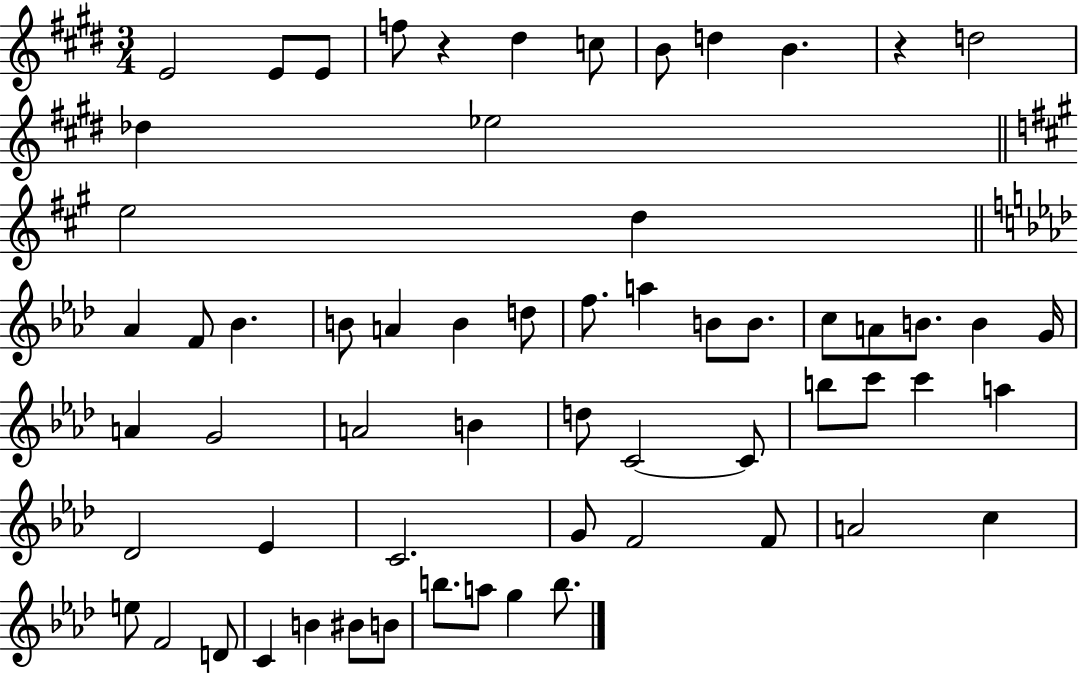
X:1
T:
M:3/4
L:1/8
K:E
E4 E E | =f z2 d2 =c | B =d2 B3 | z2 =d4 |
_d2 _e4 ||
K:A
e4 d2 ||
K:Ab
A2 F B3 | =B =A2 =B2 =d | f3/2 =a2 =B =B3/2 | c =A =B3/2 =B2 G/2 |
=A2 G4 | =A4 =B2 | =d C4- C | =b c' c'2 =a2 |
D4 E2 | C6 | G F4 F | =A4 c2 |
=e F4 =D | C2 =B2 ^B =B | =b3/2 =a g2 =b3/2 |]